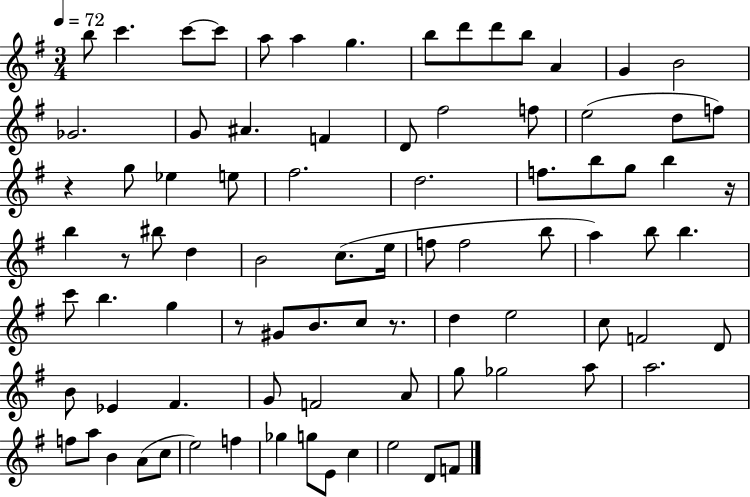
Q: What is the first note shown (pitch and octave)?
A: B5